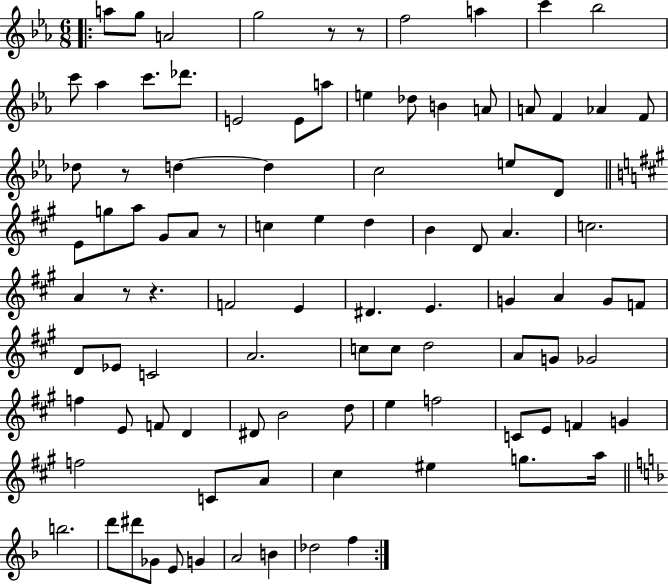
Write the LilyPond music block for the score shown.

{
  \clef treble
  \numericTimeSignature
  \time 6/8
  \key ees \major
  \repeat volta 2 { \bar ".|:" a''8 g''8 a'2 | g''2 r8 r8 | f''2 a''4 | c'''4 bes''2 | \break c'''8 aes''4 c'''8. des'''8. | e'2 e'8 a''8 | e''4 des''8 b'4 a'8 | a'8 f'4 aes'4 f'8 | \break des''8 r8 d''4~ d''4 | c''2 e''8 d'8 | \bar "||" \break \key a \major e'8 g''8 a''8 gis'8 a'8 r8 | c''4 e''4 d''4 | b'4 d'8 a'4. | c''2. | \break a'4 r8 r4. | f'2 e'4 | dis'4. e'4. | g'4 a'4 g'8 f'8 | \break d'8 ees'8 c'2 | a'2. | c''8 c''8 d''2 | a'8 g'8 ges'2 | \break f''4 e'8 f'8 d'4 | dis'8 b'2 d''8 | e''4 f''2 | c'8 e'8 f'4 g'4 | \break f''2 c'8 a'8 | cis''4 eis''4 g''8. a''16 | \bar "||" \break \key f \major b''2. | d'''8 dis'''8 ges'8 e'8 g'4 | a'2 b'4 | des''2 f''4 | \break }
}